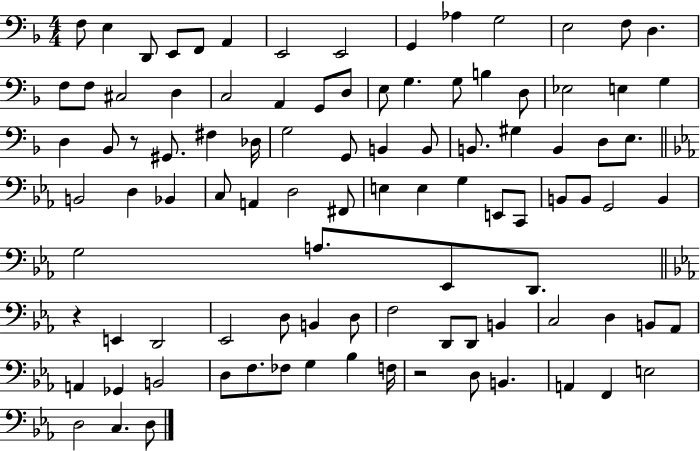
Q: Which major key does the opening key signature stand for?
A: F major